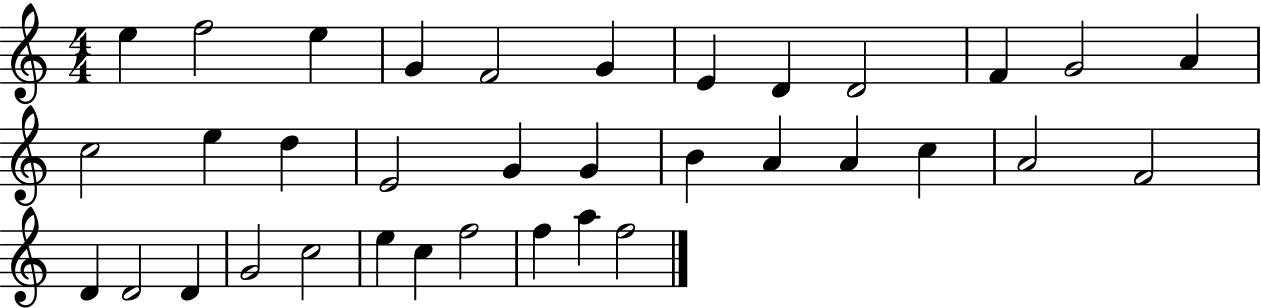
E5/q F5/h E5/q G4/q F4/h G4/q E4/q D4/q D4/h F4/q G4/h A4/q C5/h E5/q D5/q E4/h G4/q G4/q B4/q A4/q A4/q C5/q A4/h F4/h D4/q D4/h D4/q G4/h C5/h E5/q C5/q F5/h F5/q A5/q F5/h